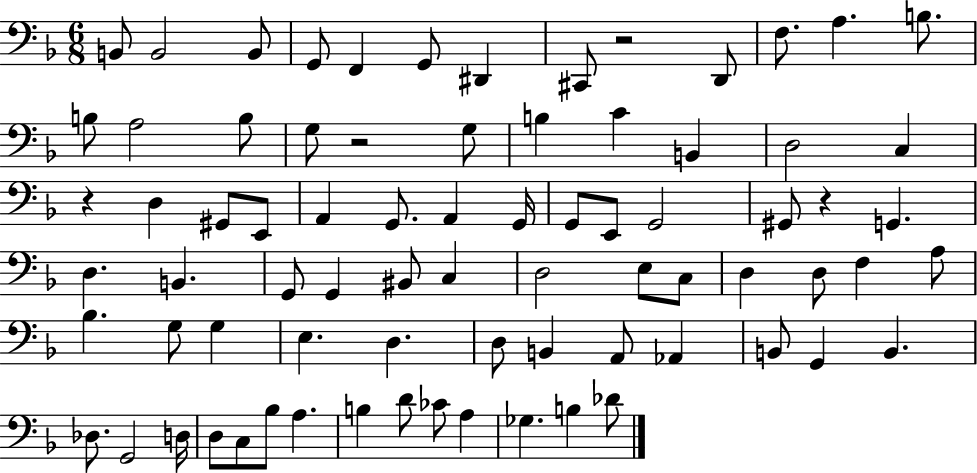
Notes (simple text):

B2/e B2/h B2/e G2/e F2/q G2/e D#2/q C#2/e R/h D2/e F3/e. A3/q. B3/e. B3/e A3/h B3/e G3/e R/h G3/e B3/q C4/q B2/q D3/h C3/q R/q D3/q G#2/e E2/e A2/q G2/e. A2/q G2/s G2/e E2/e G2/h G#2/e R/q G2/q. D3/q. B2/q. G2/e G2/q B#2/e C3/q D3/h E3/e C3/e D3/q D3/e F3/q A3/e Bb3/q. G3/e G3/q E3/q. D3/q. D3/e B2/q A2/e Ab2/q B2/e G2/q B2/q. Db3/e. G2/h D3/s D3/e C3/e Bb3/e A3/q. B3/q D4/e Cb4/e A3/q Gb3/q. B3/q Db4/e